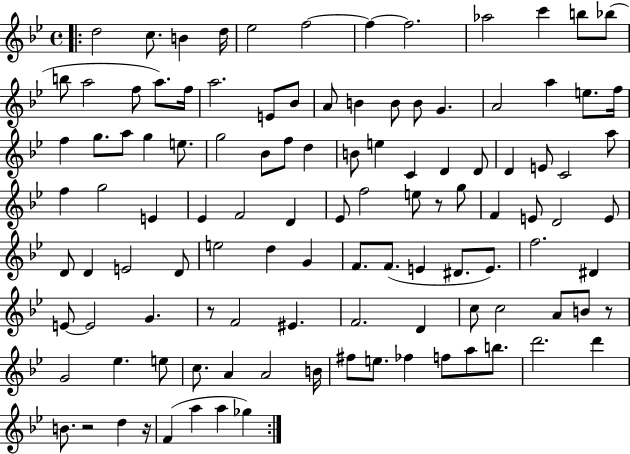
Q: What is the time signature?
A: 4/4